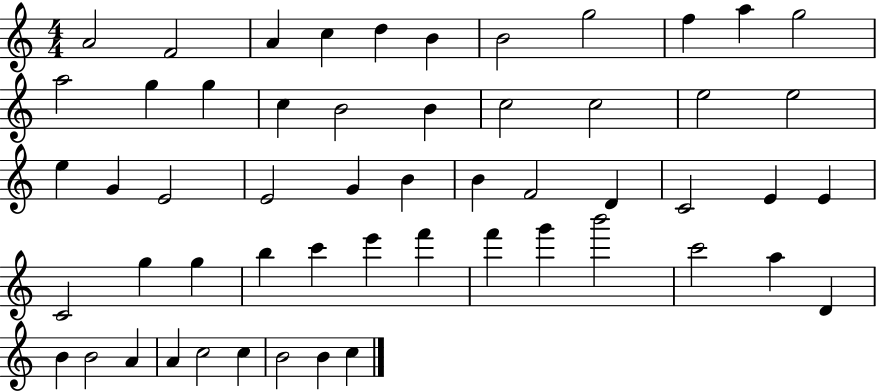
{
  \clef treble
  \numericTimeSignature
  \time 4/4
  \key c \major
  a'2 f'2 | a'4 c''4 d''4 b'4 | b'2 g''2 | f''4 a''4 g''2 | \break a''2 g''4 g''4 | c''4 b'2 b'4 | c''2 c''2 | e''2 e''2 | \break e''4 g'4 e'2 | e'2 g'4 b'4 | b'4 f'2 d'4 | c'2 e'4 e'4 | \break c'2 g''4 g''4 | b''4 c'''4 e'''4 f'''4 | f'''4 g'''4 b'''2 | c'''2 a''4 d'4 | \break b'4 b'2 a'4 | a'4 c''2 c''4 | b'2 b'4 c''4 | \bar "|."
}